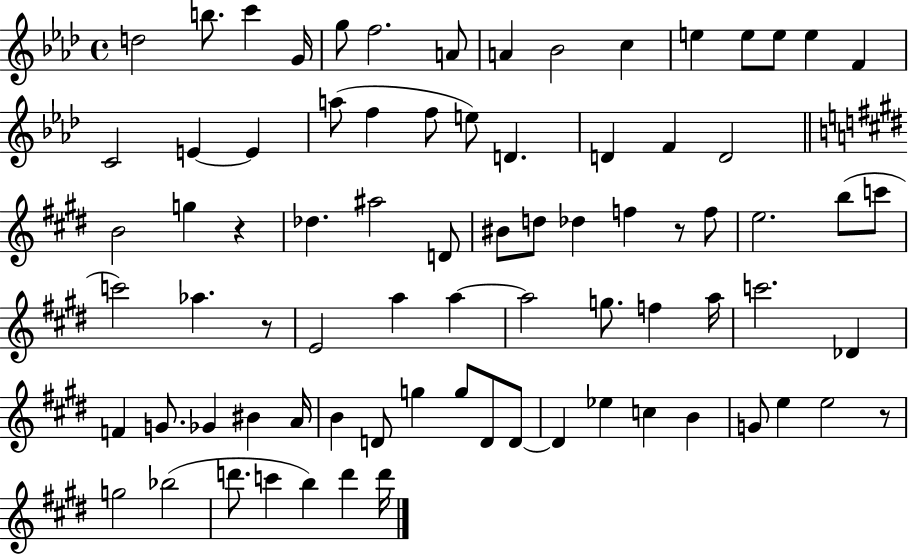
D5/h B5/e. C6/q G4/s G5/e F5/h. A4/e A4/q Bb4/h C5/q E5/q E5/e E5/e E5/q F4/q C4/h E4/q E4/q A5/e F5/q F5/e E5/e D4/q. D4/q F4/q D4/h B4/h G5/q R/q Db5/q. A#5/h D4/e B#4/e D5/e Db5/q F5/q R/e F5/e E5/h. B5/e C6/e C6/h Ab5/q. R/e E4/h A5/q A5/q A5/h G5/e. F5/q A5/s C6/h. Db4/q F4/q G4/e. Gb4/q B#4/q A4/s B4/q D4/e G5/q G5/e D4/e D4/e D4/q Eb5/q C5/q B4/q G4/e E5/q E5/h R/e G5/h Bb5/h D6/e. C6/q B5/q D6/q D6/s